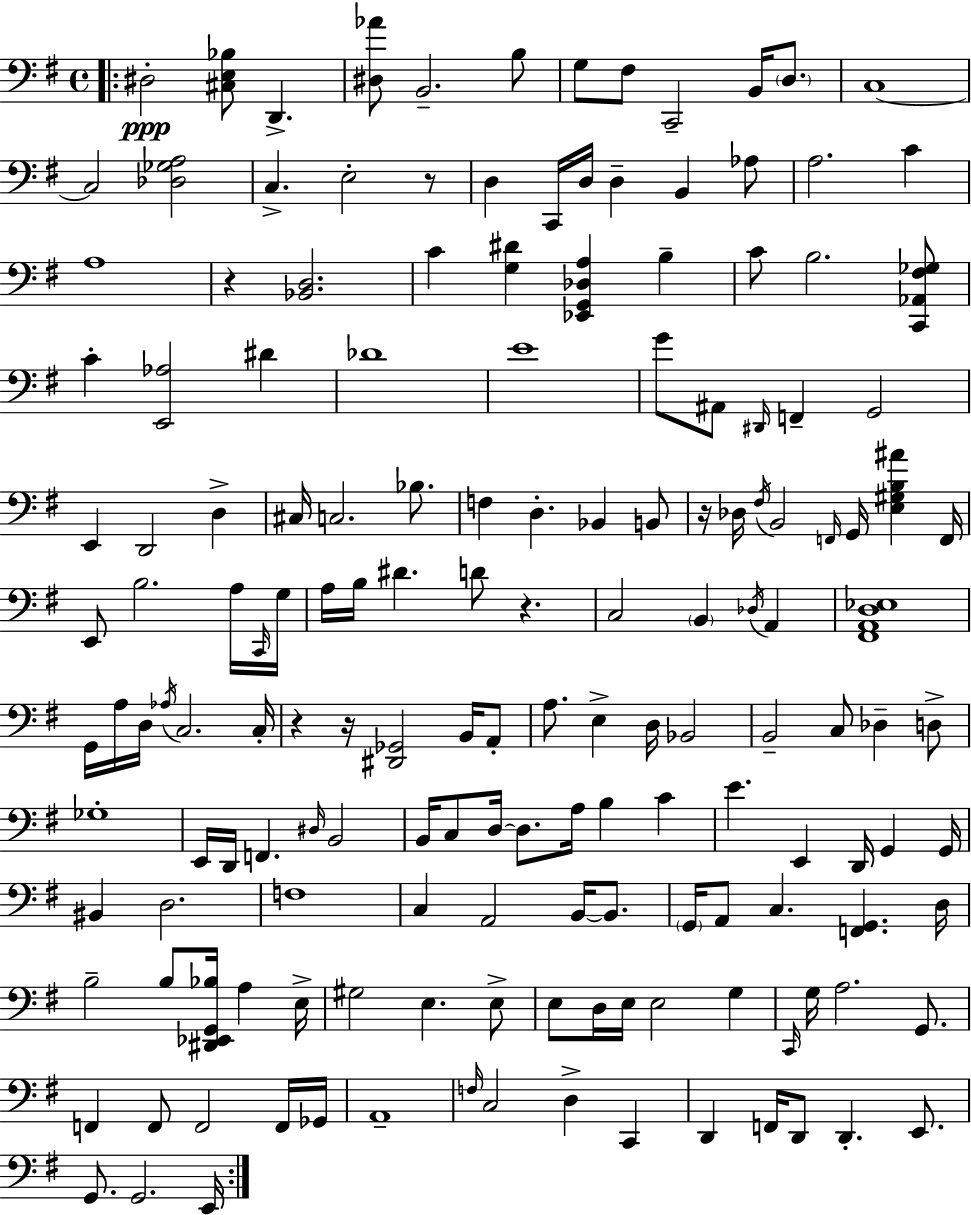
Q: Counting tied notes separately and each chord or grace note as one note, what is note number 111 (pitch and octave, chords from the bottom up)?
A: D3